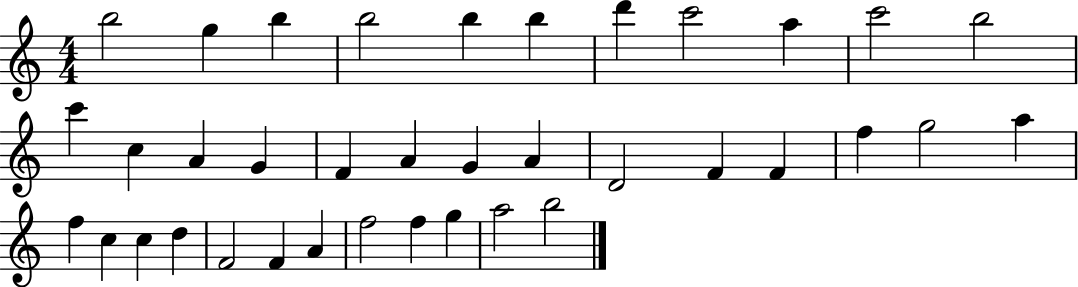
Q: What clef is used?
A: treble